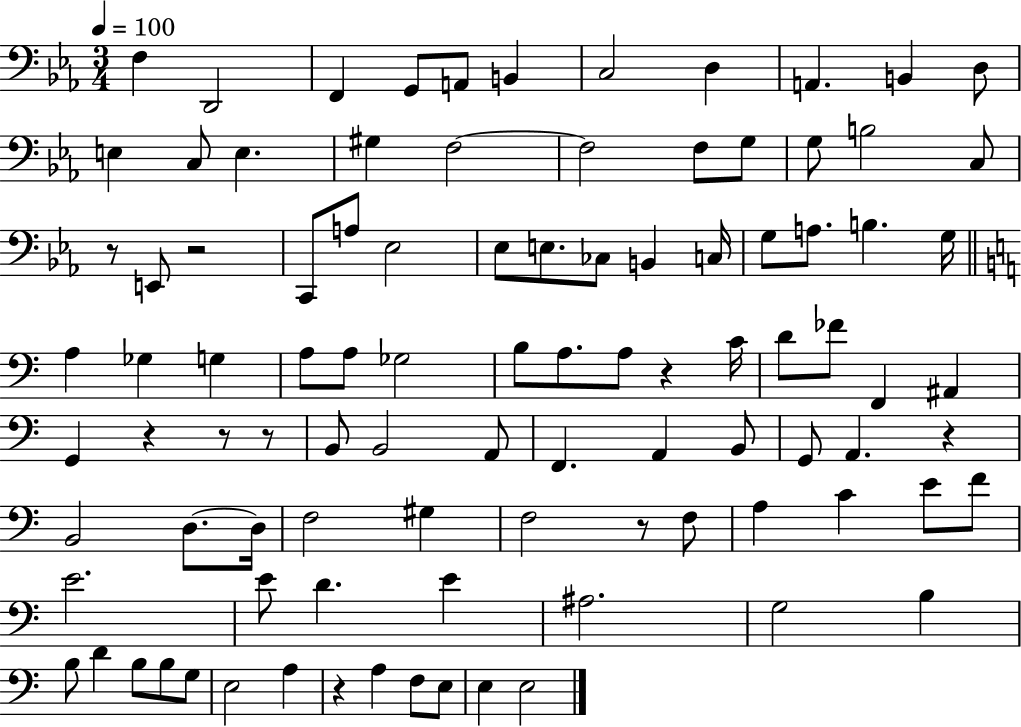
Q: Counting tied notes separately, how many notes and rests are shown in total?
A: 97